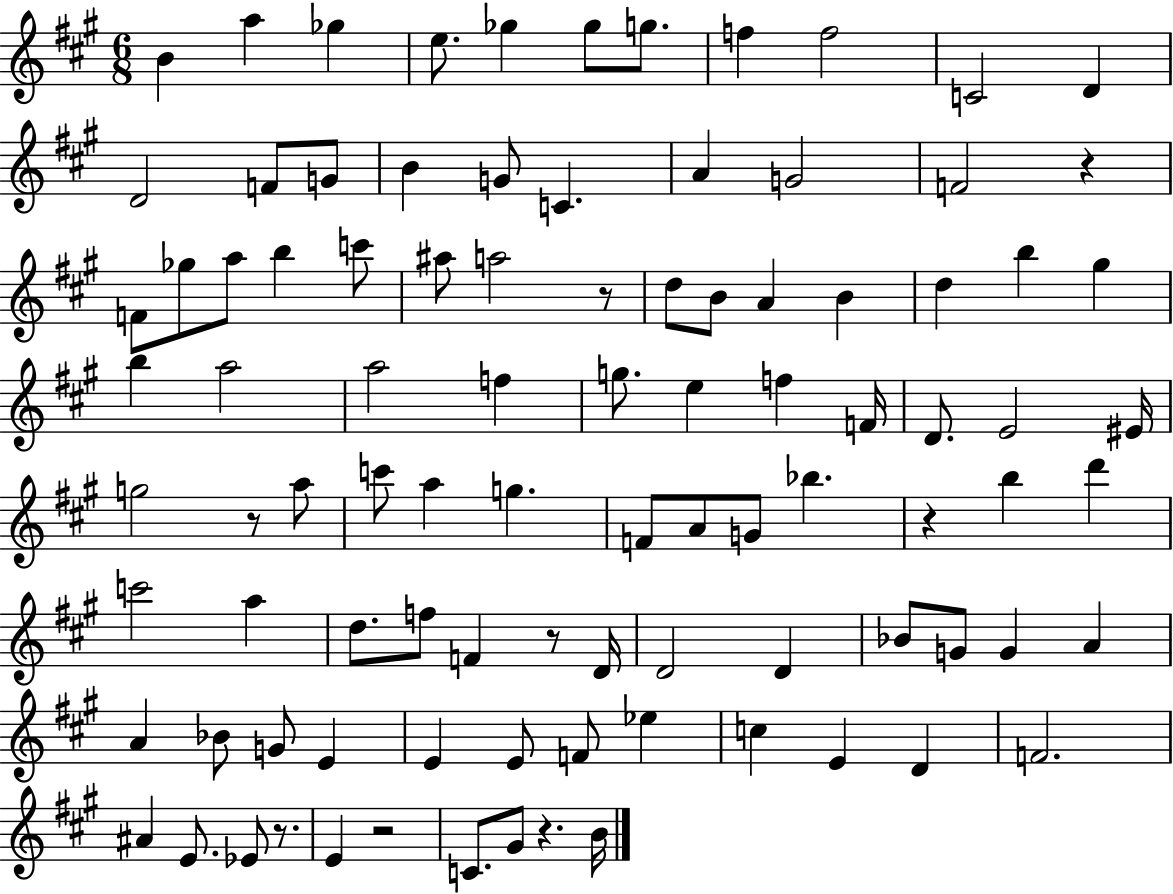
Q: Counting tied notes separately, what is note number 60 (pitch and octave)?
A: F5